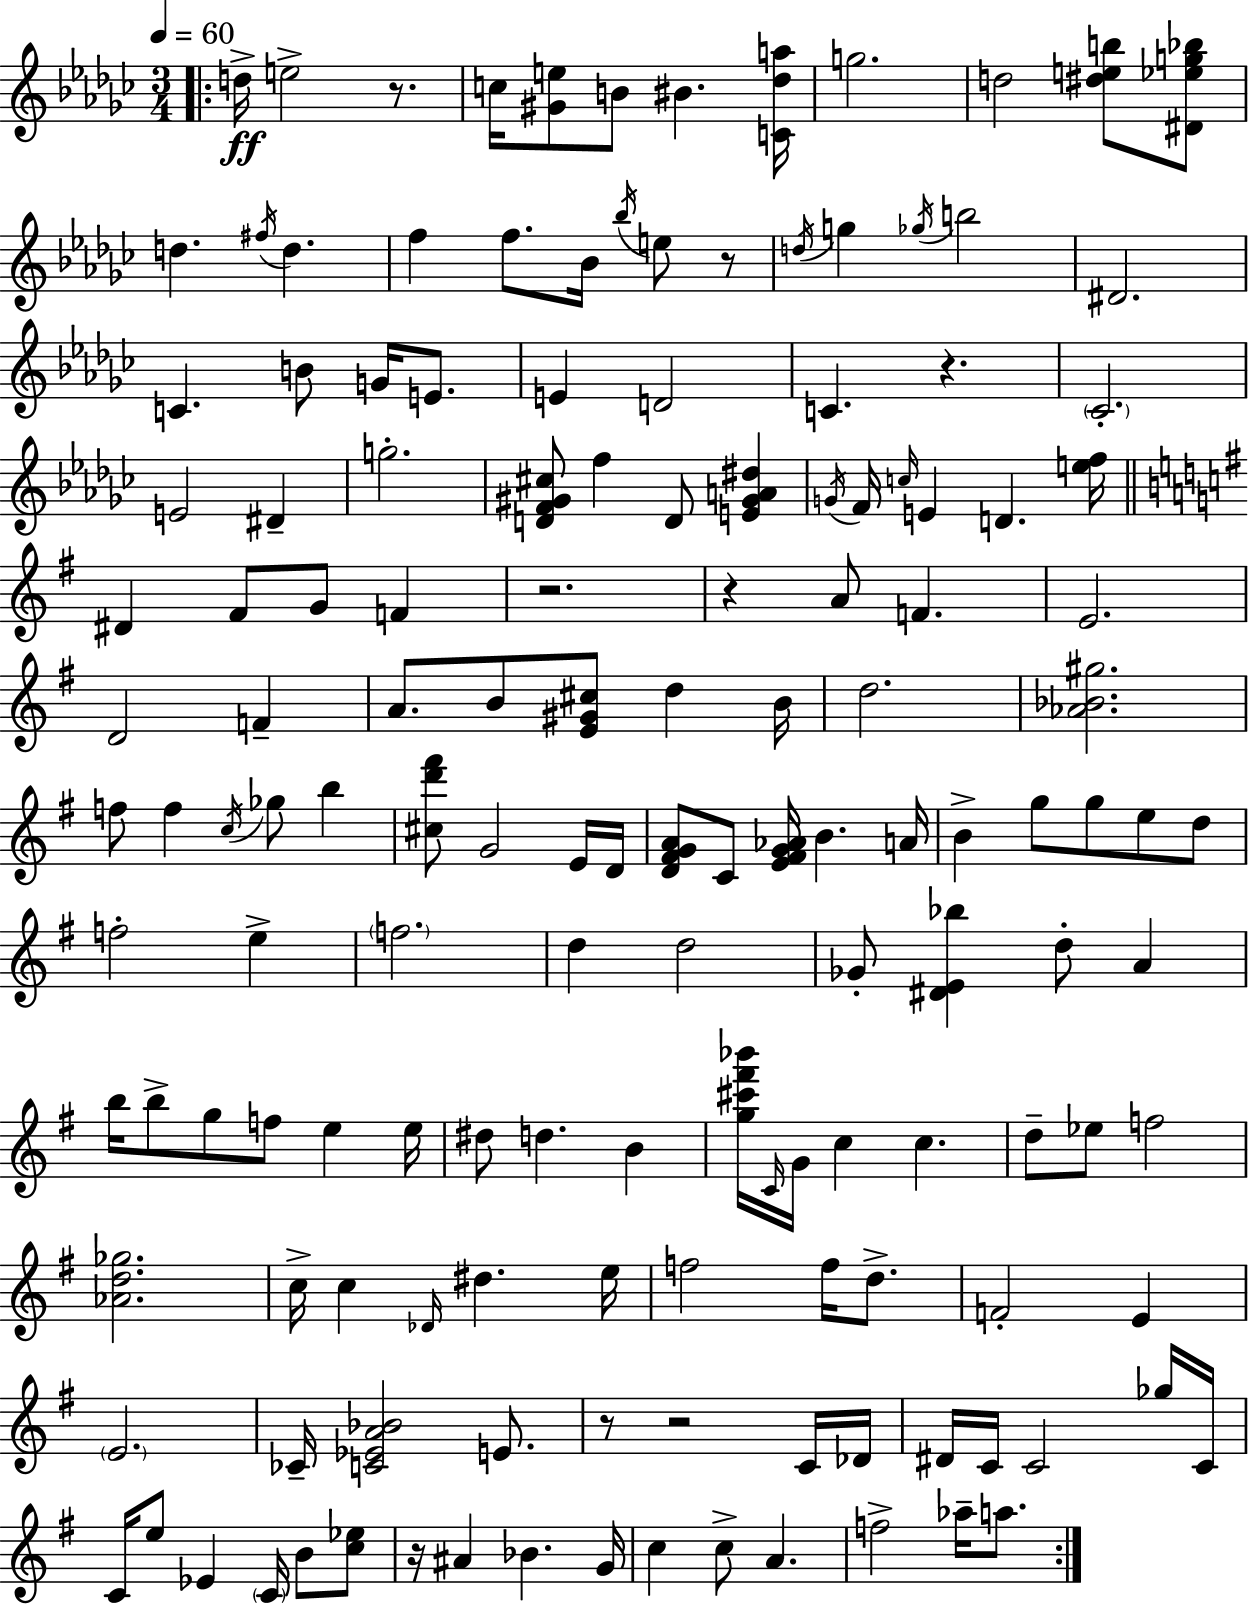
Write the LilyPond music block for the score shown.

{
  \clef treble
  \numericTimeSignature
  \time 3/4
  \key ees \minor
  \tempo 4 = 60
  \repeat volta 2 { \bar ".|:" d''16->\ff e''2-> r8. | c''16 <gis' e''>8 b'8 bis'4. <c' des'' a''>16 | g''2. | d''2 <dis'' e'' b''>8 <dis' ees'' g'' bes''>8 | \break d''4. \acciaccatura { fis''16 } d''4. | f''4 f''8. bes'16 \acciaccatura { bes''16 } e''8 r8 | \acciaccatura { d''16 } g''4 \acciaccatura { ges''16 } b''2 | dis'2. | \break c'4. b'8 g'16 e'8. | e'4 d'2 | c'4. r4. | \parenthesize ces'2.-. | \break e'2 dis'4-- | g''2.-. | <d' f' gis' cis''>8 f''4 d'8 <e' gis' a' dis''>4 | \acciaccatura { g'16 } f'16 \grace { c''16 } e'4 d'4. <e'' f''>16 | \break \bar "||" \break \key g \major dis'4 fis'8 g'8 f'4 | r2. | r4 a'8 f'4. | e'2. | \break d'2 f'4-- | a'8. b'8 <e' gis' cis''>8 d''4 b'16 | d''2. | <aes' bes' gis''>2. | \break f''8 f''4 \acciaccatura { c''16 } ges''8 b''4 | <cis'' d''' fis'''>8 g'2 e'16 d'16 | <d' fis' g' a'>8 c'8 <e' fis' g' aes'>16 b'4. a'16 | b'4-> g''8 g''8 e''8 d''8 | \break f''2-. e''4-> | \parenthesize f''2. | d''4 d''2 | ges'8-. <dis' e' bes''>4 d''8-. a'4 | \break b''16 b''8-> g''8 f''8 e''4 e''16 | dis''8 d''4. b'4 | <g'' cis''' fis''' bes'''>16 \grace { c'16 } g'16 c''4 c''4. | d''8-- ees''8 f''2 | \break <aes' d'' ges''>2. | c''16-> c''4 \grace { des'16 } dis''4. e''16 | f''2 f''16 d''8.-> | f'2-. e'4 | \break \parenthesize e'2. | ces'16-- <c' ees' a' bes'>2 e'8. | r8 r2 c'16 des'16 | dis'16 c'16 c'2 ges''16 c'16 | \break c'16 e''8 ees'4 \parenthesize c'16 b'8 <c'' ees''>8 | r16 ais'4 bes'4. g'16 | c''4 c''8-> a'4. | f''2-> aes''16-- a''8. | \break }
}